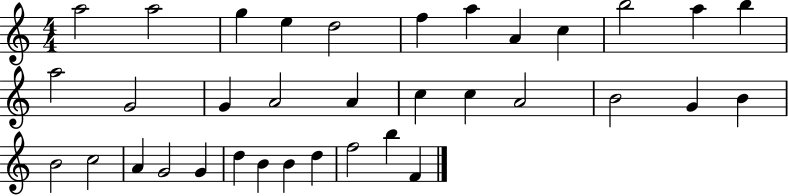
A5/h A5/h G5/q E5/q D5/h F5/q A5/q A4/q C5/q B5/h A5/q B5/q A5/h G4/h G4/q A4/h A4/q C5/q C5/q A4/h B4/h G4/q B4/q B4/h C5/h A4/q G4/h G4/q D5/q B4/q B4/q D5/q F5/h B5/q F4/q